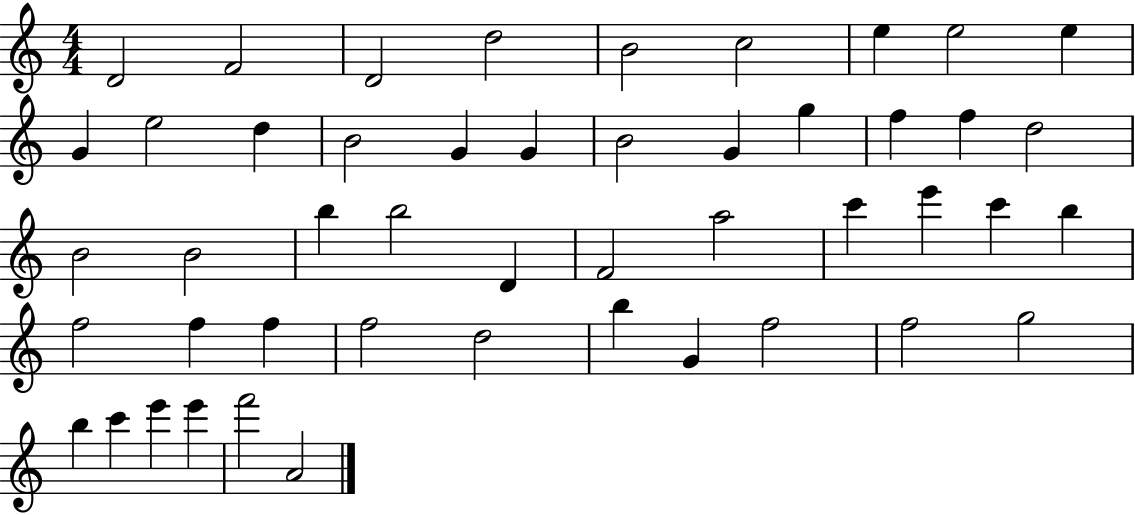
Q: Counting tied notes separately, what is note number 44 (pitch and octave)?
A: C6